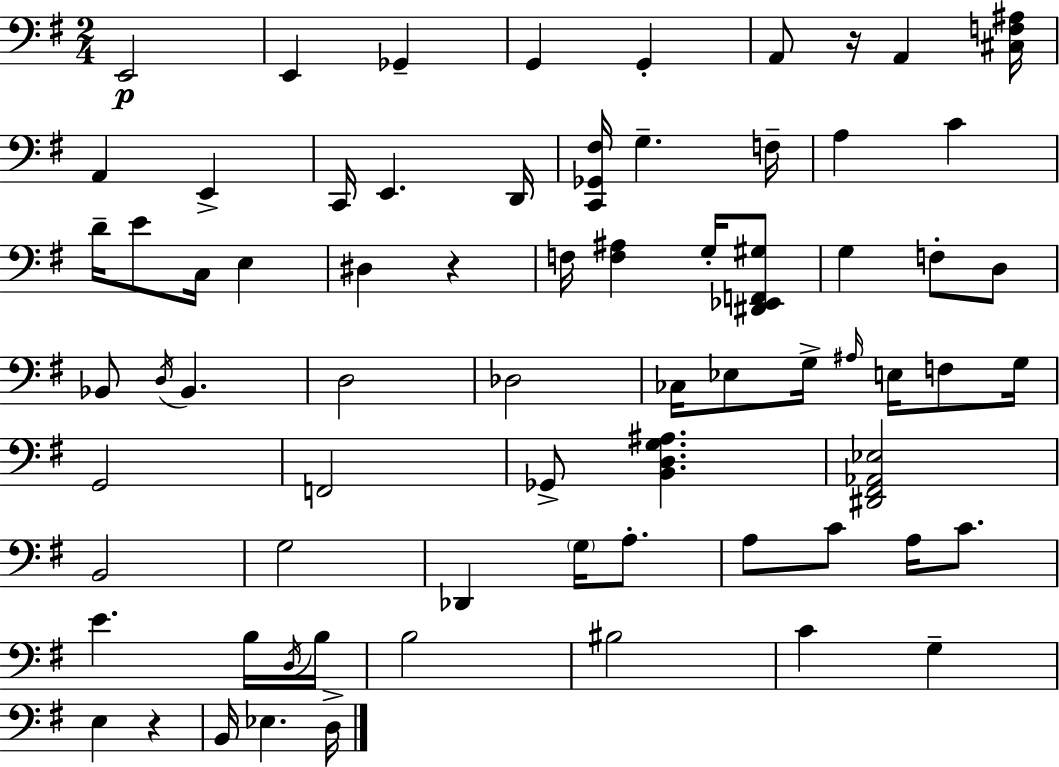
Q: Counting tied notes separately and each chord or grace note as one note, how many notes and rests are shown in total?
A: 71